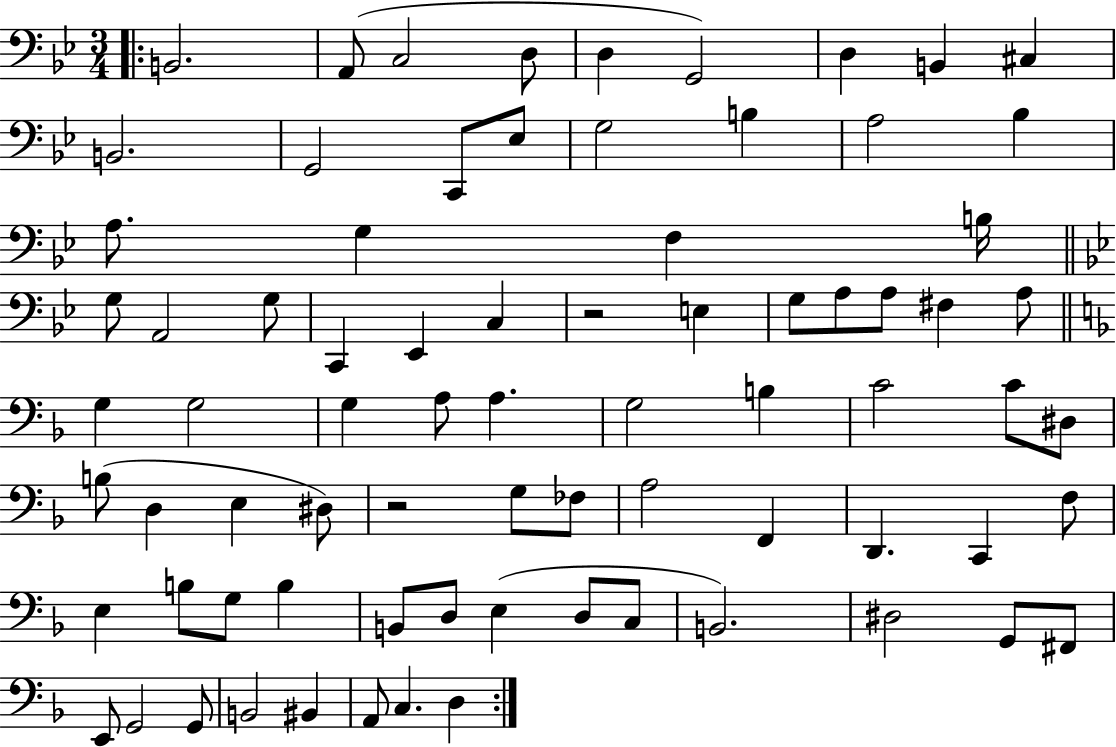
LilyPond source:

{
  \clef bass
  \numericTimeSignature
  \time 3/4
  \key bes \major
  \repeat volta 2 { \bar ".|:" b,2. | a,8( c2 d8 | d4 g,2) | d4 b,4 cis4 | \break b,2. | g,2 c,8 ees8 | g2 b4 | a2 bes4 | \break a8. g4 f4 b16 | \bar "||" \break \key bes \major g8 a,2 g8 | c,4 ees,4 c4 | r2 e4 | g8 a8 a8 fis4 a8 | \break \bar "||" \break \key d \minor g4 g2 | g4 a8 a4. | g2 b4 | c'2 c'8 dis8 | \break b8( d4 e4 dis8) | r2 g8 fes8 | a2 f,4 | d,4. c,4 f8 | \break e4 b8 g8 b4 | b,8 d8 e4( d8 c8 | b,2.) | dis2 g,8 fis,8 | \break e,8 g,2 g,8 | b,2 bis,4 | a,8 c4. d4 | }
}